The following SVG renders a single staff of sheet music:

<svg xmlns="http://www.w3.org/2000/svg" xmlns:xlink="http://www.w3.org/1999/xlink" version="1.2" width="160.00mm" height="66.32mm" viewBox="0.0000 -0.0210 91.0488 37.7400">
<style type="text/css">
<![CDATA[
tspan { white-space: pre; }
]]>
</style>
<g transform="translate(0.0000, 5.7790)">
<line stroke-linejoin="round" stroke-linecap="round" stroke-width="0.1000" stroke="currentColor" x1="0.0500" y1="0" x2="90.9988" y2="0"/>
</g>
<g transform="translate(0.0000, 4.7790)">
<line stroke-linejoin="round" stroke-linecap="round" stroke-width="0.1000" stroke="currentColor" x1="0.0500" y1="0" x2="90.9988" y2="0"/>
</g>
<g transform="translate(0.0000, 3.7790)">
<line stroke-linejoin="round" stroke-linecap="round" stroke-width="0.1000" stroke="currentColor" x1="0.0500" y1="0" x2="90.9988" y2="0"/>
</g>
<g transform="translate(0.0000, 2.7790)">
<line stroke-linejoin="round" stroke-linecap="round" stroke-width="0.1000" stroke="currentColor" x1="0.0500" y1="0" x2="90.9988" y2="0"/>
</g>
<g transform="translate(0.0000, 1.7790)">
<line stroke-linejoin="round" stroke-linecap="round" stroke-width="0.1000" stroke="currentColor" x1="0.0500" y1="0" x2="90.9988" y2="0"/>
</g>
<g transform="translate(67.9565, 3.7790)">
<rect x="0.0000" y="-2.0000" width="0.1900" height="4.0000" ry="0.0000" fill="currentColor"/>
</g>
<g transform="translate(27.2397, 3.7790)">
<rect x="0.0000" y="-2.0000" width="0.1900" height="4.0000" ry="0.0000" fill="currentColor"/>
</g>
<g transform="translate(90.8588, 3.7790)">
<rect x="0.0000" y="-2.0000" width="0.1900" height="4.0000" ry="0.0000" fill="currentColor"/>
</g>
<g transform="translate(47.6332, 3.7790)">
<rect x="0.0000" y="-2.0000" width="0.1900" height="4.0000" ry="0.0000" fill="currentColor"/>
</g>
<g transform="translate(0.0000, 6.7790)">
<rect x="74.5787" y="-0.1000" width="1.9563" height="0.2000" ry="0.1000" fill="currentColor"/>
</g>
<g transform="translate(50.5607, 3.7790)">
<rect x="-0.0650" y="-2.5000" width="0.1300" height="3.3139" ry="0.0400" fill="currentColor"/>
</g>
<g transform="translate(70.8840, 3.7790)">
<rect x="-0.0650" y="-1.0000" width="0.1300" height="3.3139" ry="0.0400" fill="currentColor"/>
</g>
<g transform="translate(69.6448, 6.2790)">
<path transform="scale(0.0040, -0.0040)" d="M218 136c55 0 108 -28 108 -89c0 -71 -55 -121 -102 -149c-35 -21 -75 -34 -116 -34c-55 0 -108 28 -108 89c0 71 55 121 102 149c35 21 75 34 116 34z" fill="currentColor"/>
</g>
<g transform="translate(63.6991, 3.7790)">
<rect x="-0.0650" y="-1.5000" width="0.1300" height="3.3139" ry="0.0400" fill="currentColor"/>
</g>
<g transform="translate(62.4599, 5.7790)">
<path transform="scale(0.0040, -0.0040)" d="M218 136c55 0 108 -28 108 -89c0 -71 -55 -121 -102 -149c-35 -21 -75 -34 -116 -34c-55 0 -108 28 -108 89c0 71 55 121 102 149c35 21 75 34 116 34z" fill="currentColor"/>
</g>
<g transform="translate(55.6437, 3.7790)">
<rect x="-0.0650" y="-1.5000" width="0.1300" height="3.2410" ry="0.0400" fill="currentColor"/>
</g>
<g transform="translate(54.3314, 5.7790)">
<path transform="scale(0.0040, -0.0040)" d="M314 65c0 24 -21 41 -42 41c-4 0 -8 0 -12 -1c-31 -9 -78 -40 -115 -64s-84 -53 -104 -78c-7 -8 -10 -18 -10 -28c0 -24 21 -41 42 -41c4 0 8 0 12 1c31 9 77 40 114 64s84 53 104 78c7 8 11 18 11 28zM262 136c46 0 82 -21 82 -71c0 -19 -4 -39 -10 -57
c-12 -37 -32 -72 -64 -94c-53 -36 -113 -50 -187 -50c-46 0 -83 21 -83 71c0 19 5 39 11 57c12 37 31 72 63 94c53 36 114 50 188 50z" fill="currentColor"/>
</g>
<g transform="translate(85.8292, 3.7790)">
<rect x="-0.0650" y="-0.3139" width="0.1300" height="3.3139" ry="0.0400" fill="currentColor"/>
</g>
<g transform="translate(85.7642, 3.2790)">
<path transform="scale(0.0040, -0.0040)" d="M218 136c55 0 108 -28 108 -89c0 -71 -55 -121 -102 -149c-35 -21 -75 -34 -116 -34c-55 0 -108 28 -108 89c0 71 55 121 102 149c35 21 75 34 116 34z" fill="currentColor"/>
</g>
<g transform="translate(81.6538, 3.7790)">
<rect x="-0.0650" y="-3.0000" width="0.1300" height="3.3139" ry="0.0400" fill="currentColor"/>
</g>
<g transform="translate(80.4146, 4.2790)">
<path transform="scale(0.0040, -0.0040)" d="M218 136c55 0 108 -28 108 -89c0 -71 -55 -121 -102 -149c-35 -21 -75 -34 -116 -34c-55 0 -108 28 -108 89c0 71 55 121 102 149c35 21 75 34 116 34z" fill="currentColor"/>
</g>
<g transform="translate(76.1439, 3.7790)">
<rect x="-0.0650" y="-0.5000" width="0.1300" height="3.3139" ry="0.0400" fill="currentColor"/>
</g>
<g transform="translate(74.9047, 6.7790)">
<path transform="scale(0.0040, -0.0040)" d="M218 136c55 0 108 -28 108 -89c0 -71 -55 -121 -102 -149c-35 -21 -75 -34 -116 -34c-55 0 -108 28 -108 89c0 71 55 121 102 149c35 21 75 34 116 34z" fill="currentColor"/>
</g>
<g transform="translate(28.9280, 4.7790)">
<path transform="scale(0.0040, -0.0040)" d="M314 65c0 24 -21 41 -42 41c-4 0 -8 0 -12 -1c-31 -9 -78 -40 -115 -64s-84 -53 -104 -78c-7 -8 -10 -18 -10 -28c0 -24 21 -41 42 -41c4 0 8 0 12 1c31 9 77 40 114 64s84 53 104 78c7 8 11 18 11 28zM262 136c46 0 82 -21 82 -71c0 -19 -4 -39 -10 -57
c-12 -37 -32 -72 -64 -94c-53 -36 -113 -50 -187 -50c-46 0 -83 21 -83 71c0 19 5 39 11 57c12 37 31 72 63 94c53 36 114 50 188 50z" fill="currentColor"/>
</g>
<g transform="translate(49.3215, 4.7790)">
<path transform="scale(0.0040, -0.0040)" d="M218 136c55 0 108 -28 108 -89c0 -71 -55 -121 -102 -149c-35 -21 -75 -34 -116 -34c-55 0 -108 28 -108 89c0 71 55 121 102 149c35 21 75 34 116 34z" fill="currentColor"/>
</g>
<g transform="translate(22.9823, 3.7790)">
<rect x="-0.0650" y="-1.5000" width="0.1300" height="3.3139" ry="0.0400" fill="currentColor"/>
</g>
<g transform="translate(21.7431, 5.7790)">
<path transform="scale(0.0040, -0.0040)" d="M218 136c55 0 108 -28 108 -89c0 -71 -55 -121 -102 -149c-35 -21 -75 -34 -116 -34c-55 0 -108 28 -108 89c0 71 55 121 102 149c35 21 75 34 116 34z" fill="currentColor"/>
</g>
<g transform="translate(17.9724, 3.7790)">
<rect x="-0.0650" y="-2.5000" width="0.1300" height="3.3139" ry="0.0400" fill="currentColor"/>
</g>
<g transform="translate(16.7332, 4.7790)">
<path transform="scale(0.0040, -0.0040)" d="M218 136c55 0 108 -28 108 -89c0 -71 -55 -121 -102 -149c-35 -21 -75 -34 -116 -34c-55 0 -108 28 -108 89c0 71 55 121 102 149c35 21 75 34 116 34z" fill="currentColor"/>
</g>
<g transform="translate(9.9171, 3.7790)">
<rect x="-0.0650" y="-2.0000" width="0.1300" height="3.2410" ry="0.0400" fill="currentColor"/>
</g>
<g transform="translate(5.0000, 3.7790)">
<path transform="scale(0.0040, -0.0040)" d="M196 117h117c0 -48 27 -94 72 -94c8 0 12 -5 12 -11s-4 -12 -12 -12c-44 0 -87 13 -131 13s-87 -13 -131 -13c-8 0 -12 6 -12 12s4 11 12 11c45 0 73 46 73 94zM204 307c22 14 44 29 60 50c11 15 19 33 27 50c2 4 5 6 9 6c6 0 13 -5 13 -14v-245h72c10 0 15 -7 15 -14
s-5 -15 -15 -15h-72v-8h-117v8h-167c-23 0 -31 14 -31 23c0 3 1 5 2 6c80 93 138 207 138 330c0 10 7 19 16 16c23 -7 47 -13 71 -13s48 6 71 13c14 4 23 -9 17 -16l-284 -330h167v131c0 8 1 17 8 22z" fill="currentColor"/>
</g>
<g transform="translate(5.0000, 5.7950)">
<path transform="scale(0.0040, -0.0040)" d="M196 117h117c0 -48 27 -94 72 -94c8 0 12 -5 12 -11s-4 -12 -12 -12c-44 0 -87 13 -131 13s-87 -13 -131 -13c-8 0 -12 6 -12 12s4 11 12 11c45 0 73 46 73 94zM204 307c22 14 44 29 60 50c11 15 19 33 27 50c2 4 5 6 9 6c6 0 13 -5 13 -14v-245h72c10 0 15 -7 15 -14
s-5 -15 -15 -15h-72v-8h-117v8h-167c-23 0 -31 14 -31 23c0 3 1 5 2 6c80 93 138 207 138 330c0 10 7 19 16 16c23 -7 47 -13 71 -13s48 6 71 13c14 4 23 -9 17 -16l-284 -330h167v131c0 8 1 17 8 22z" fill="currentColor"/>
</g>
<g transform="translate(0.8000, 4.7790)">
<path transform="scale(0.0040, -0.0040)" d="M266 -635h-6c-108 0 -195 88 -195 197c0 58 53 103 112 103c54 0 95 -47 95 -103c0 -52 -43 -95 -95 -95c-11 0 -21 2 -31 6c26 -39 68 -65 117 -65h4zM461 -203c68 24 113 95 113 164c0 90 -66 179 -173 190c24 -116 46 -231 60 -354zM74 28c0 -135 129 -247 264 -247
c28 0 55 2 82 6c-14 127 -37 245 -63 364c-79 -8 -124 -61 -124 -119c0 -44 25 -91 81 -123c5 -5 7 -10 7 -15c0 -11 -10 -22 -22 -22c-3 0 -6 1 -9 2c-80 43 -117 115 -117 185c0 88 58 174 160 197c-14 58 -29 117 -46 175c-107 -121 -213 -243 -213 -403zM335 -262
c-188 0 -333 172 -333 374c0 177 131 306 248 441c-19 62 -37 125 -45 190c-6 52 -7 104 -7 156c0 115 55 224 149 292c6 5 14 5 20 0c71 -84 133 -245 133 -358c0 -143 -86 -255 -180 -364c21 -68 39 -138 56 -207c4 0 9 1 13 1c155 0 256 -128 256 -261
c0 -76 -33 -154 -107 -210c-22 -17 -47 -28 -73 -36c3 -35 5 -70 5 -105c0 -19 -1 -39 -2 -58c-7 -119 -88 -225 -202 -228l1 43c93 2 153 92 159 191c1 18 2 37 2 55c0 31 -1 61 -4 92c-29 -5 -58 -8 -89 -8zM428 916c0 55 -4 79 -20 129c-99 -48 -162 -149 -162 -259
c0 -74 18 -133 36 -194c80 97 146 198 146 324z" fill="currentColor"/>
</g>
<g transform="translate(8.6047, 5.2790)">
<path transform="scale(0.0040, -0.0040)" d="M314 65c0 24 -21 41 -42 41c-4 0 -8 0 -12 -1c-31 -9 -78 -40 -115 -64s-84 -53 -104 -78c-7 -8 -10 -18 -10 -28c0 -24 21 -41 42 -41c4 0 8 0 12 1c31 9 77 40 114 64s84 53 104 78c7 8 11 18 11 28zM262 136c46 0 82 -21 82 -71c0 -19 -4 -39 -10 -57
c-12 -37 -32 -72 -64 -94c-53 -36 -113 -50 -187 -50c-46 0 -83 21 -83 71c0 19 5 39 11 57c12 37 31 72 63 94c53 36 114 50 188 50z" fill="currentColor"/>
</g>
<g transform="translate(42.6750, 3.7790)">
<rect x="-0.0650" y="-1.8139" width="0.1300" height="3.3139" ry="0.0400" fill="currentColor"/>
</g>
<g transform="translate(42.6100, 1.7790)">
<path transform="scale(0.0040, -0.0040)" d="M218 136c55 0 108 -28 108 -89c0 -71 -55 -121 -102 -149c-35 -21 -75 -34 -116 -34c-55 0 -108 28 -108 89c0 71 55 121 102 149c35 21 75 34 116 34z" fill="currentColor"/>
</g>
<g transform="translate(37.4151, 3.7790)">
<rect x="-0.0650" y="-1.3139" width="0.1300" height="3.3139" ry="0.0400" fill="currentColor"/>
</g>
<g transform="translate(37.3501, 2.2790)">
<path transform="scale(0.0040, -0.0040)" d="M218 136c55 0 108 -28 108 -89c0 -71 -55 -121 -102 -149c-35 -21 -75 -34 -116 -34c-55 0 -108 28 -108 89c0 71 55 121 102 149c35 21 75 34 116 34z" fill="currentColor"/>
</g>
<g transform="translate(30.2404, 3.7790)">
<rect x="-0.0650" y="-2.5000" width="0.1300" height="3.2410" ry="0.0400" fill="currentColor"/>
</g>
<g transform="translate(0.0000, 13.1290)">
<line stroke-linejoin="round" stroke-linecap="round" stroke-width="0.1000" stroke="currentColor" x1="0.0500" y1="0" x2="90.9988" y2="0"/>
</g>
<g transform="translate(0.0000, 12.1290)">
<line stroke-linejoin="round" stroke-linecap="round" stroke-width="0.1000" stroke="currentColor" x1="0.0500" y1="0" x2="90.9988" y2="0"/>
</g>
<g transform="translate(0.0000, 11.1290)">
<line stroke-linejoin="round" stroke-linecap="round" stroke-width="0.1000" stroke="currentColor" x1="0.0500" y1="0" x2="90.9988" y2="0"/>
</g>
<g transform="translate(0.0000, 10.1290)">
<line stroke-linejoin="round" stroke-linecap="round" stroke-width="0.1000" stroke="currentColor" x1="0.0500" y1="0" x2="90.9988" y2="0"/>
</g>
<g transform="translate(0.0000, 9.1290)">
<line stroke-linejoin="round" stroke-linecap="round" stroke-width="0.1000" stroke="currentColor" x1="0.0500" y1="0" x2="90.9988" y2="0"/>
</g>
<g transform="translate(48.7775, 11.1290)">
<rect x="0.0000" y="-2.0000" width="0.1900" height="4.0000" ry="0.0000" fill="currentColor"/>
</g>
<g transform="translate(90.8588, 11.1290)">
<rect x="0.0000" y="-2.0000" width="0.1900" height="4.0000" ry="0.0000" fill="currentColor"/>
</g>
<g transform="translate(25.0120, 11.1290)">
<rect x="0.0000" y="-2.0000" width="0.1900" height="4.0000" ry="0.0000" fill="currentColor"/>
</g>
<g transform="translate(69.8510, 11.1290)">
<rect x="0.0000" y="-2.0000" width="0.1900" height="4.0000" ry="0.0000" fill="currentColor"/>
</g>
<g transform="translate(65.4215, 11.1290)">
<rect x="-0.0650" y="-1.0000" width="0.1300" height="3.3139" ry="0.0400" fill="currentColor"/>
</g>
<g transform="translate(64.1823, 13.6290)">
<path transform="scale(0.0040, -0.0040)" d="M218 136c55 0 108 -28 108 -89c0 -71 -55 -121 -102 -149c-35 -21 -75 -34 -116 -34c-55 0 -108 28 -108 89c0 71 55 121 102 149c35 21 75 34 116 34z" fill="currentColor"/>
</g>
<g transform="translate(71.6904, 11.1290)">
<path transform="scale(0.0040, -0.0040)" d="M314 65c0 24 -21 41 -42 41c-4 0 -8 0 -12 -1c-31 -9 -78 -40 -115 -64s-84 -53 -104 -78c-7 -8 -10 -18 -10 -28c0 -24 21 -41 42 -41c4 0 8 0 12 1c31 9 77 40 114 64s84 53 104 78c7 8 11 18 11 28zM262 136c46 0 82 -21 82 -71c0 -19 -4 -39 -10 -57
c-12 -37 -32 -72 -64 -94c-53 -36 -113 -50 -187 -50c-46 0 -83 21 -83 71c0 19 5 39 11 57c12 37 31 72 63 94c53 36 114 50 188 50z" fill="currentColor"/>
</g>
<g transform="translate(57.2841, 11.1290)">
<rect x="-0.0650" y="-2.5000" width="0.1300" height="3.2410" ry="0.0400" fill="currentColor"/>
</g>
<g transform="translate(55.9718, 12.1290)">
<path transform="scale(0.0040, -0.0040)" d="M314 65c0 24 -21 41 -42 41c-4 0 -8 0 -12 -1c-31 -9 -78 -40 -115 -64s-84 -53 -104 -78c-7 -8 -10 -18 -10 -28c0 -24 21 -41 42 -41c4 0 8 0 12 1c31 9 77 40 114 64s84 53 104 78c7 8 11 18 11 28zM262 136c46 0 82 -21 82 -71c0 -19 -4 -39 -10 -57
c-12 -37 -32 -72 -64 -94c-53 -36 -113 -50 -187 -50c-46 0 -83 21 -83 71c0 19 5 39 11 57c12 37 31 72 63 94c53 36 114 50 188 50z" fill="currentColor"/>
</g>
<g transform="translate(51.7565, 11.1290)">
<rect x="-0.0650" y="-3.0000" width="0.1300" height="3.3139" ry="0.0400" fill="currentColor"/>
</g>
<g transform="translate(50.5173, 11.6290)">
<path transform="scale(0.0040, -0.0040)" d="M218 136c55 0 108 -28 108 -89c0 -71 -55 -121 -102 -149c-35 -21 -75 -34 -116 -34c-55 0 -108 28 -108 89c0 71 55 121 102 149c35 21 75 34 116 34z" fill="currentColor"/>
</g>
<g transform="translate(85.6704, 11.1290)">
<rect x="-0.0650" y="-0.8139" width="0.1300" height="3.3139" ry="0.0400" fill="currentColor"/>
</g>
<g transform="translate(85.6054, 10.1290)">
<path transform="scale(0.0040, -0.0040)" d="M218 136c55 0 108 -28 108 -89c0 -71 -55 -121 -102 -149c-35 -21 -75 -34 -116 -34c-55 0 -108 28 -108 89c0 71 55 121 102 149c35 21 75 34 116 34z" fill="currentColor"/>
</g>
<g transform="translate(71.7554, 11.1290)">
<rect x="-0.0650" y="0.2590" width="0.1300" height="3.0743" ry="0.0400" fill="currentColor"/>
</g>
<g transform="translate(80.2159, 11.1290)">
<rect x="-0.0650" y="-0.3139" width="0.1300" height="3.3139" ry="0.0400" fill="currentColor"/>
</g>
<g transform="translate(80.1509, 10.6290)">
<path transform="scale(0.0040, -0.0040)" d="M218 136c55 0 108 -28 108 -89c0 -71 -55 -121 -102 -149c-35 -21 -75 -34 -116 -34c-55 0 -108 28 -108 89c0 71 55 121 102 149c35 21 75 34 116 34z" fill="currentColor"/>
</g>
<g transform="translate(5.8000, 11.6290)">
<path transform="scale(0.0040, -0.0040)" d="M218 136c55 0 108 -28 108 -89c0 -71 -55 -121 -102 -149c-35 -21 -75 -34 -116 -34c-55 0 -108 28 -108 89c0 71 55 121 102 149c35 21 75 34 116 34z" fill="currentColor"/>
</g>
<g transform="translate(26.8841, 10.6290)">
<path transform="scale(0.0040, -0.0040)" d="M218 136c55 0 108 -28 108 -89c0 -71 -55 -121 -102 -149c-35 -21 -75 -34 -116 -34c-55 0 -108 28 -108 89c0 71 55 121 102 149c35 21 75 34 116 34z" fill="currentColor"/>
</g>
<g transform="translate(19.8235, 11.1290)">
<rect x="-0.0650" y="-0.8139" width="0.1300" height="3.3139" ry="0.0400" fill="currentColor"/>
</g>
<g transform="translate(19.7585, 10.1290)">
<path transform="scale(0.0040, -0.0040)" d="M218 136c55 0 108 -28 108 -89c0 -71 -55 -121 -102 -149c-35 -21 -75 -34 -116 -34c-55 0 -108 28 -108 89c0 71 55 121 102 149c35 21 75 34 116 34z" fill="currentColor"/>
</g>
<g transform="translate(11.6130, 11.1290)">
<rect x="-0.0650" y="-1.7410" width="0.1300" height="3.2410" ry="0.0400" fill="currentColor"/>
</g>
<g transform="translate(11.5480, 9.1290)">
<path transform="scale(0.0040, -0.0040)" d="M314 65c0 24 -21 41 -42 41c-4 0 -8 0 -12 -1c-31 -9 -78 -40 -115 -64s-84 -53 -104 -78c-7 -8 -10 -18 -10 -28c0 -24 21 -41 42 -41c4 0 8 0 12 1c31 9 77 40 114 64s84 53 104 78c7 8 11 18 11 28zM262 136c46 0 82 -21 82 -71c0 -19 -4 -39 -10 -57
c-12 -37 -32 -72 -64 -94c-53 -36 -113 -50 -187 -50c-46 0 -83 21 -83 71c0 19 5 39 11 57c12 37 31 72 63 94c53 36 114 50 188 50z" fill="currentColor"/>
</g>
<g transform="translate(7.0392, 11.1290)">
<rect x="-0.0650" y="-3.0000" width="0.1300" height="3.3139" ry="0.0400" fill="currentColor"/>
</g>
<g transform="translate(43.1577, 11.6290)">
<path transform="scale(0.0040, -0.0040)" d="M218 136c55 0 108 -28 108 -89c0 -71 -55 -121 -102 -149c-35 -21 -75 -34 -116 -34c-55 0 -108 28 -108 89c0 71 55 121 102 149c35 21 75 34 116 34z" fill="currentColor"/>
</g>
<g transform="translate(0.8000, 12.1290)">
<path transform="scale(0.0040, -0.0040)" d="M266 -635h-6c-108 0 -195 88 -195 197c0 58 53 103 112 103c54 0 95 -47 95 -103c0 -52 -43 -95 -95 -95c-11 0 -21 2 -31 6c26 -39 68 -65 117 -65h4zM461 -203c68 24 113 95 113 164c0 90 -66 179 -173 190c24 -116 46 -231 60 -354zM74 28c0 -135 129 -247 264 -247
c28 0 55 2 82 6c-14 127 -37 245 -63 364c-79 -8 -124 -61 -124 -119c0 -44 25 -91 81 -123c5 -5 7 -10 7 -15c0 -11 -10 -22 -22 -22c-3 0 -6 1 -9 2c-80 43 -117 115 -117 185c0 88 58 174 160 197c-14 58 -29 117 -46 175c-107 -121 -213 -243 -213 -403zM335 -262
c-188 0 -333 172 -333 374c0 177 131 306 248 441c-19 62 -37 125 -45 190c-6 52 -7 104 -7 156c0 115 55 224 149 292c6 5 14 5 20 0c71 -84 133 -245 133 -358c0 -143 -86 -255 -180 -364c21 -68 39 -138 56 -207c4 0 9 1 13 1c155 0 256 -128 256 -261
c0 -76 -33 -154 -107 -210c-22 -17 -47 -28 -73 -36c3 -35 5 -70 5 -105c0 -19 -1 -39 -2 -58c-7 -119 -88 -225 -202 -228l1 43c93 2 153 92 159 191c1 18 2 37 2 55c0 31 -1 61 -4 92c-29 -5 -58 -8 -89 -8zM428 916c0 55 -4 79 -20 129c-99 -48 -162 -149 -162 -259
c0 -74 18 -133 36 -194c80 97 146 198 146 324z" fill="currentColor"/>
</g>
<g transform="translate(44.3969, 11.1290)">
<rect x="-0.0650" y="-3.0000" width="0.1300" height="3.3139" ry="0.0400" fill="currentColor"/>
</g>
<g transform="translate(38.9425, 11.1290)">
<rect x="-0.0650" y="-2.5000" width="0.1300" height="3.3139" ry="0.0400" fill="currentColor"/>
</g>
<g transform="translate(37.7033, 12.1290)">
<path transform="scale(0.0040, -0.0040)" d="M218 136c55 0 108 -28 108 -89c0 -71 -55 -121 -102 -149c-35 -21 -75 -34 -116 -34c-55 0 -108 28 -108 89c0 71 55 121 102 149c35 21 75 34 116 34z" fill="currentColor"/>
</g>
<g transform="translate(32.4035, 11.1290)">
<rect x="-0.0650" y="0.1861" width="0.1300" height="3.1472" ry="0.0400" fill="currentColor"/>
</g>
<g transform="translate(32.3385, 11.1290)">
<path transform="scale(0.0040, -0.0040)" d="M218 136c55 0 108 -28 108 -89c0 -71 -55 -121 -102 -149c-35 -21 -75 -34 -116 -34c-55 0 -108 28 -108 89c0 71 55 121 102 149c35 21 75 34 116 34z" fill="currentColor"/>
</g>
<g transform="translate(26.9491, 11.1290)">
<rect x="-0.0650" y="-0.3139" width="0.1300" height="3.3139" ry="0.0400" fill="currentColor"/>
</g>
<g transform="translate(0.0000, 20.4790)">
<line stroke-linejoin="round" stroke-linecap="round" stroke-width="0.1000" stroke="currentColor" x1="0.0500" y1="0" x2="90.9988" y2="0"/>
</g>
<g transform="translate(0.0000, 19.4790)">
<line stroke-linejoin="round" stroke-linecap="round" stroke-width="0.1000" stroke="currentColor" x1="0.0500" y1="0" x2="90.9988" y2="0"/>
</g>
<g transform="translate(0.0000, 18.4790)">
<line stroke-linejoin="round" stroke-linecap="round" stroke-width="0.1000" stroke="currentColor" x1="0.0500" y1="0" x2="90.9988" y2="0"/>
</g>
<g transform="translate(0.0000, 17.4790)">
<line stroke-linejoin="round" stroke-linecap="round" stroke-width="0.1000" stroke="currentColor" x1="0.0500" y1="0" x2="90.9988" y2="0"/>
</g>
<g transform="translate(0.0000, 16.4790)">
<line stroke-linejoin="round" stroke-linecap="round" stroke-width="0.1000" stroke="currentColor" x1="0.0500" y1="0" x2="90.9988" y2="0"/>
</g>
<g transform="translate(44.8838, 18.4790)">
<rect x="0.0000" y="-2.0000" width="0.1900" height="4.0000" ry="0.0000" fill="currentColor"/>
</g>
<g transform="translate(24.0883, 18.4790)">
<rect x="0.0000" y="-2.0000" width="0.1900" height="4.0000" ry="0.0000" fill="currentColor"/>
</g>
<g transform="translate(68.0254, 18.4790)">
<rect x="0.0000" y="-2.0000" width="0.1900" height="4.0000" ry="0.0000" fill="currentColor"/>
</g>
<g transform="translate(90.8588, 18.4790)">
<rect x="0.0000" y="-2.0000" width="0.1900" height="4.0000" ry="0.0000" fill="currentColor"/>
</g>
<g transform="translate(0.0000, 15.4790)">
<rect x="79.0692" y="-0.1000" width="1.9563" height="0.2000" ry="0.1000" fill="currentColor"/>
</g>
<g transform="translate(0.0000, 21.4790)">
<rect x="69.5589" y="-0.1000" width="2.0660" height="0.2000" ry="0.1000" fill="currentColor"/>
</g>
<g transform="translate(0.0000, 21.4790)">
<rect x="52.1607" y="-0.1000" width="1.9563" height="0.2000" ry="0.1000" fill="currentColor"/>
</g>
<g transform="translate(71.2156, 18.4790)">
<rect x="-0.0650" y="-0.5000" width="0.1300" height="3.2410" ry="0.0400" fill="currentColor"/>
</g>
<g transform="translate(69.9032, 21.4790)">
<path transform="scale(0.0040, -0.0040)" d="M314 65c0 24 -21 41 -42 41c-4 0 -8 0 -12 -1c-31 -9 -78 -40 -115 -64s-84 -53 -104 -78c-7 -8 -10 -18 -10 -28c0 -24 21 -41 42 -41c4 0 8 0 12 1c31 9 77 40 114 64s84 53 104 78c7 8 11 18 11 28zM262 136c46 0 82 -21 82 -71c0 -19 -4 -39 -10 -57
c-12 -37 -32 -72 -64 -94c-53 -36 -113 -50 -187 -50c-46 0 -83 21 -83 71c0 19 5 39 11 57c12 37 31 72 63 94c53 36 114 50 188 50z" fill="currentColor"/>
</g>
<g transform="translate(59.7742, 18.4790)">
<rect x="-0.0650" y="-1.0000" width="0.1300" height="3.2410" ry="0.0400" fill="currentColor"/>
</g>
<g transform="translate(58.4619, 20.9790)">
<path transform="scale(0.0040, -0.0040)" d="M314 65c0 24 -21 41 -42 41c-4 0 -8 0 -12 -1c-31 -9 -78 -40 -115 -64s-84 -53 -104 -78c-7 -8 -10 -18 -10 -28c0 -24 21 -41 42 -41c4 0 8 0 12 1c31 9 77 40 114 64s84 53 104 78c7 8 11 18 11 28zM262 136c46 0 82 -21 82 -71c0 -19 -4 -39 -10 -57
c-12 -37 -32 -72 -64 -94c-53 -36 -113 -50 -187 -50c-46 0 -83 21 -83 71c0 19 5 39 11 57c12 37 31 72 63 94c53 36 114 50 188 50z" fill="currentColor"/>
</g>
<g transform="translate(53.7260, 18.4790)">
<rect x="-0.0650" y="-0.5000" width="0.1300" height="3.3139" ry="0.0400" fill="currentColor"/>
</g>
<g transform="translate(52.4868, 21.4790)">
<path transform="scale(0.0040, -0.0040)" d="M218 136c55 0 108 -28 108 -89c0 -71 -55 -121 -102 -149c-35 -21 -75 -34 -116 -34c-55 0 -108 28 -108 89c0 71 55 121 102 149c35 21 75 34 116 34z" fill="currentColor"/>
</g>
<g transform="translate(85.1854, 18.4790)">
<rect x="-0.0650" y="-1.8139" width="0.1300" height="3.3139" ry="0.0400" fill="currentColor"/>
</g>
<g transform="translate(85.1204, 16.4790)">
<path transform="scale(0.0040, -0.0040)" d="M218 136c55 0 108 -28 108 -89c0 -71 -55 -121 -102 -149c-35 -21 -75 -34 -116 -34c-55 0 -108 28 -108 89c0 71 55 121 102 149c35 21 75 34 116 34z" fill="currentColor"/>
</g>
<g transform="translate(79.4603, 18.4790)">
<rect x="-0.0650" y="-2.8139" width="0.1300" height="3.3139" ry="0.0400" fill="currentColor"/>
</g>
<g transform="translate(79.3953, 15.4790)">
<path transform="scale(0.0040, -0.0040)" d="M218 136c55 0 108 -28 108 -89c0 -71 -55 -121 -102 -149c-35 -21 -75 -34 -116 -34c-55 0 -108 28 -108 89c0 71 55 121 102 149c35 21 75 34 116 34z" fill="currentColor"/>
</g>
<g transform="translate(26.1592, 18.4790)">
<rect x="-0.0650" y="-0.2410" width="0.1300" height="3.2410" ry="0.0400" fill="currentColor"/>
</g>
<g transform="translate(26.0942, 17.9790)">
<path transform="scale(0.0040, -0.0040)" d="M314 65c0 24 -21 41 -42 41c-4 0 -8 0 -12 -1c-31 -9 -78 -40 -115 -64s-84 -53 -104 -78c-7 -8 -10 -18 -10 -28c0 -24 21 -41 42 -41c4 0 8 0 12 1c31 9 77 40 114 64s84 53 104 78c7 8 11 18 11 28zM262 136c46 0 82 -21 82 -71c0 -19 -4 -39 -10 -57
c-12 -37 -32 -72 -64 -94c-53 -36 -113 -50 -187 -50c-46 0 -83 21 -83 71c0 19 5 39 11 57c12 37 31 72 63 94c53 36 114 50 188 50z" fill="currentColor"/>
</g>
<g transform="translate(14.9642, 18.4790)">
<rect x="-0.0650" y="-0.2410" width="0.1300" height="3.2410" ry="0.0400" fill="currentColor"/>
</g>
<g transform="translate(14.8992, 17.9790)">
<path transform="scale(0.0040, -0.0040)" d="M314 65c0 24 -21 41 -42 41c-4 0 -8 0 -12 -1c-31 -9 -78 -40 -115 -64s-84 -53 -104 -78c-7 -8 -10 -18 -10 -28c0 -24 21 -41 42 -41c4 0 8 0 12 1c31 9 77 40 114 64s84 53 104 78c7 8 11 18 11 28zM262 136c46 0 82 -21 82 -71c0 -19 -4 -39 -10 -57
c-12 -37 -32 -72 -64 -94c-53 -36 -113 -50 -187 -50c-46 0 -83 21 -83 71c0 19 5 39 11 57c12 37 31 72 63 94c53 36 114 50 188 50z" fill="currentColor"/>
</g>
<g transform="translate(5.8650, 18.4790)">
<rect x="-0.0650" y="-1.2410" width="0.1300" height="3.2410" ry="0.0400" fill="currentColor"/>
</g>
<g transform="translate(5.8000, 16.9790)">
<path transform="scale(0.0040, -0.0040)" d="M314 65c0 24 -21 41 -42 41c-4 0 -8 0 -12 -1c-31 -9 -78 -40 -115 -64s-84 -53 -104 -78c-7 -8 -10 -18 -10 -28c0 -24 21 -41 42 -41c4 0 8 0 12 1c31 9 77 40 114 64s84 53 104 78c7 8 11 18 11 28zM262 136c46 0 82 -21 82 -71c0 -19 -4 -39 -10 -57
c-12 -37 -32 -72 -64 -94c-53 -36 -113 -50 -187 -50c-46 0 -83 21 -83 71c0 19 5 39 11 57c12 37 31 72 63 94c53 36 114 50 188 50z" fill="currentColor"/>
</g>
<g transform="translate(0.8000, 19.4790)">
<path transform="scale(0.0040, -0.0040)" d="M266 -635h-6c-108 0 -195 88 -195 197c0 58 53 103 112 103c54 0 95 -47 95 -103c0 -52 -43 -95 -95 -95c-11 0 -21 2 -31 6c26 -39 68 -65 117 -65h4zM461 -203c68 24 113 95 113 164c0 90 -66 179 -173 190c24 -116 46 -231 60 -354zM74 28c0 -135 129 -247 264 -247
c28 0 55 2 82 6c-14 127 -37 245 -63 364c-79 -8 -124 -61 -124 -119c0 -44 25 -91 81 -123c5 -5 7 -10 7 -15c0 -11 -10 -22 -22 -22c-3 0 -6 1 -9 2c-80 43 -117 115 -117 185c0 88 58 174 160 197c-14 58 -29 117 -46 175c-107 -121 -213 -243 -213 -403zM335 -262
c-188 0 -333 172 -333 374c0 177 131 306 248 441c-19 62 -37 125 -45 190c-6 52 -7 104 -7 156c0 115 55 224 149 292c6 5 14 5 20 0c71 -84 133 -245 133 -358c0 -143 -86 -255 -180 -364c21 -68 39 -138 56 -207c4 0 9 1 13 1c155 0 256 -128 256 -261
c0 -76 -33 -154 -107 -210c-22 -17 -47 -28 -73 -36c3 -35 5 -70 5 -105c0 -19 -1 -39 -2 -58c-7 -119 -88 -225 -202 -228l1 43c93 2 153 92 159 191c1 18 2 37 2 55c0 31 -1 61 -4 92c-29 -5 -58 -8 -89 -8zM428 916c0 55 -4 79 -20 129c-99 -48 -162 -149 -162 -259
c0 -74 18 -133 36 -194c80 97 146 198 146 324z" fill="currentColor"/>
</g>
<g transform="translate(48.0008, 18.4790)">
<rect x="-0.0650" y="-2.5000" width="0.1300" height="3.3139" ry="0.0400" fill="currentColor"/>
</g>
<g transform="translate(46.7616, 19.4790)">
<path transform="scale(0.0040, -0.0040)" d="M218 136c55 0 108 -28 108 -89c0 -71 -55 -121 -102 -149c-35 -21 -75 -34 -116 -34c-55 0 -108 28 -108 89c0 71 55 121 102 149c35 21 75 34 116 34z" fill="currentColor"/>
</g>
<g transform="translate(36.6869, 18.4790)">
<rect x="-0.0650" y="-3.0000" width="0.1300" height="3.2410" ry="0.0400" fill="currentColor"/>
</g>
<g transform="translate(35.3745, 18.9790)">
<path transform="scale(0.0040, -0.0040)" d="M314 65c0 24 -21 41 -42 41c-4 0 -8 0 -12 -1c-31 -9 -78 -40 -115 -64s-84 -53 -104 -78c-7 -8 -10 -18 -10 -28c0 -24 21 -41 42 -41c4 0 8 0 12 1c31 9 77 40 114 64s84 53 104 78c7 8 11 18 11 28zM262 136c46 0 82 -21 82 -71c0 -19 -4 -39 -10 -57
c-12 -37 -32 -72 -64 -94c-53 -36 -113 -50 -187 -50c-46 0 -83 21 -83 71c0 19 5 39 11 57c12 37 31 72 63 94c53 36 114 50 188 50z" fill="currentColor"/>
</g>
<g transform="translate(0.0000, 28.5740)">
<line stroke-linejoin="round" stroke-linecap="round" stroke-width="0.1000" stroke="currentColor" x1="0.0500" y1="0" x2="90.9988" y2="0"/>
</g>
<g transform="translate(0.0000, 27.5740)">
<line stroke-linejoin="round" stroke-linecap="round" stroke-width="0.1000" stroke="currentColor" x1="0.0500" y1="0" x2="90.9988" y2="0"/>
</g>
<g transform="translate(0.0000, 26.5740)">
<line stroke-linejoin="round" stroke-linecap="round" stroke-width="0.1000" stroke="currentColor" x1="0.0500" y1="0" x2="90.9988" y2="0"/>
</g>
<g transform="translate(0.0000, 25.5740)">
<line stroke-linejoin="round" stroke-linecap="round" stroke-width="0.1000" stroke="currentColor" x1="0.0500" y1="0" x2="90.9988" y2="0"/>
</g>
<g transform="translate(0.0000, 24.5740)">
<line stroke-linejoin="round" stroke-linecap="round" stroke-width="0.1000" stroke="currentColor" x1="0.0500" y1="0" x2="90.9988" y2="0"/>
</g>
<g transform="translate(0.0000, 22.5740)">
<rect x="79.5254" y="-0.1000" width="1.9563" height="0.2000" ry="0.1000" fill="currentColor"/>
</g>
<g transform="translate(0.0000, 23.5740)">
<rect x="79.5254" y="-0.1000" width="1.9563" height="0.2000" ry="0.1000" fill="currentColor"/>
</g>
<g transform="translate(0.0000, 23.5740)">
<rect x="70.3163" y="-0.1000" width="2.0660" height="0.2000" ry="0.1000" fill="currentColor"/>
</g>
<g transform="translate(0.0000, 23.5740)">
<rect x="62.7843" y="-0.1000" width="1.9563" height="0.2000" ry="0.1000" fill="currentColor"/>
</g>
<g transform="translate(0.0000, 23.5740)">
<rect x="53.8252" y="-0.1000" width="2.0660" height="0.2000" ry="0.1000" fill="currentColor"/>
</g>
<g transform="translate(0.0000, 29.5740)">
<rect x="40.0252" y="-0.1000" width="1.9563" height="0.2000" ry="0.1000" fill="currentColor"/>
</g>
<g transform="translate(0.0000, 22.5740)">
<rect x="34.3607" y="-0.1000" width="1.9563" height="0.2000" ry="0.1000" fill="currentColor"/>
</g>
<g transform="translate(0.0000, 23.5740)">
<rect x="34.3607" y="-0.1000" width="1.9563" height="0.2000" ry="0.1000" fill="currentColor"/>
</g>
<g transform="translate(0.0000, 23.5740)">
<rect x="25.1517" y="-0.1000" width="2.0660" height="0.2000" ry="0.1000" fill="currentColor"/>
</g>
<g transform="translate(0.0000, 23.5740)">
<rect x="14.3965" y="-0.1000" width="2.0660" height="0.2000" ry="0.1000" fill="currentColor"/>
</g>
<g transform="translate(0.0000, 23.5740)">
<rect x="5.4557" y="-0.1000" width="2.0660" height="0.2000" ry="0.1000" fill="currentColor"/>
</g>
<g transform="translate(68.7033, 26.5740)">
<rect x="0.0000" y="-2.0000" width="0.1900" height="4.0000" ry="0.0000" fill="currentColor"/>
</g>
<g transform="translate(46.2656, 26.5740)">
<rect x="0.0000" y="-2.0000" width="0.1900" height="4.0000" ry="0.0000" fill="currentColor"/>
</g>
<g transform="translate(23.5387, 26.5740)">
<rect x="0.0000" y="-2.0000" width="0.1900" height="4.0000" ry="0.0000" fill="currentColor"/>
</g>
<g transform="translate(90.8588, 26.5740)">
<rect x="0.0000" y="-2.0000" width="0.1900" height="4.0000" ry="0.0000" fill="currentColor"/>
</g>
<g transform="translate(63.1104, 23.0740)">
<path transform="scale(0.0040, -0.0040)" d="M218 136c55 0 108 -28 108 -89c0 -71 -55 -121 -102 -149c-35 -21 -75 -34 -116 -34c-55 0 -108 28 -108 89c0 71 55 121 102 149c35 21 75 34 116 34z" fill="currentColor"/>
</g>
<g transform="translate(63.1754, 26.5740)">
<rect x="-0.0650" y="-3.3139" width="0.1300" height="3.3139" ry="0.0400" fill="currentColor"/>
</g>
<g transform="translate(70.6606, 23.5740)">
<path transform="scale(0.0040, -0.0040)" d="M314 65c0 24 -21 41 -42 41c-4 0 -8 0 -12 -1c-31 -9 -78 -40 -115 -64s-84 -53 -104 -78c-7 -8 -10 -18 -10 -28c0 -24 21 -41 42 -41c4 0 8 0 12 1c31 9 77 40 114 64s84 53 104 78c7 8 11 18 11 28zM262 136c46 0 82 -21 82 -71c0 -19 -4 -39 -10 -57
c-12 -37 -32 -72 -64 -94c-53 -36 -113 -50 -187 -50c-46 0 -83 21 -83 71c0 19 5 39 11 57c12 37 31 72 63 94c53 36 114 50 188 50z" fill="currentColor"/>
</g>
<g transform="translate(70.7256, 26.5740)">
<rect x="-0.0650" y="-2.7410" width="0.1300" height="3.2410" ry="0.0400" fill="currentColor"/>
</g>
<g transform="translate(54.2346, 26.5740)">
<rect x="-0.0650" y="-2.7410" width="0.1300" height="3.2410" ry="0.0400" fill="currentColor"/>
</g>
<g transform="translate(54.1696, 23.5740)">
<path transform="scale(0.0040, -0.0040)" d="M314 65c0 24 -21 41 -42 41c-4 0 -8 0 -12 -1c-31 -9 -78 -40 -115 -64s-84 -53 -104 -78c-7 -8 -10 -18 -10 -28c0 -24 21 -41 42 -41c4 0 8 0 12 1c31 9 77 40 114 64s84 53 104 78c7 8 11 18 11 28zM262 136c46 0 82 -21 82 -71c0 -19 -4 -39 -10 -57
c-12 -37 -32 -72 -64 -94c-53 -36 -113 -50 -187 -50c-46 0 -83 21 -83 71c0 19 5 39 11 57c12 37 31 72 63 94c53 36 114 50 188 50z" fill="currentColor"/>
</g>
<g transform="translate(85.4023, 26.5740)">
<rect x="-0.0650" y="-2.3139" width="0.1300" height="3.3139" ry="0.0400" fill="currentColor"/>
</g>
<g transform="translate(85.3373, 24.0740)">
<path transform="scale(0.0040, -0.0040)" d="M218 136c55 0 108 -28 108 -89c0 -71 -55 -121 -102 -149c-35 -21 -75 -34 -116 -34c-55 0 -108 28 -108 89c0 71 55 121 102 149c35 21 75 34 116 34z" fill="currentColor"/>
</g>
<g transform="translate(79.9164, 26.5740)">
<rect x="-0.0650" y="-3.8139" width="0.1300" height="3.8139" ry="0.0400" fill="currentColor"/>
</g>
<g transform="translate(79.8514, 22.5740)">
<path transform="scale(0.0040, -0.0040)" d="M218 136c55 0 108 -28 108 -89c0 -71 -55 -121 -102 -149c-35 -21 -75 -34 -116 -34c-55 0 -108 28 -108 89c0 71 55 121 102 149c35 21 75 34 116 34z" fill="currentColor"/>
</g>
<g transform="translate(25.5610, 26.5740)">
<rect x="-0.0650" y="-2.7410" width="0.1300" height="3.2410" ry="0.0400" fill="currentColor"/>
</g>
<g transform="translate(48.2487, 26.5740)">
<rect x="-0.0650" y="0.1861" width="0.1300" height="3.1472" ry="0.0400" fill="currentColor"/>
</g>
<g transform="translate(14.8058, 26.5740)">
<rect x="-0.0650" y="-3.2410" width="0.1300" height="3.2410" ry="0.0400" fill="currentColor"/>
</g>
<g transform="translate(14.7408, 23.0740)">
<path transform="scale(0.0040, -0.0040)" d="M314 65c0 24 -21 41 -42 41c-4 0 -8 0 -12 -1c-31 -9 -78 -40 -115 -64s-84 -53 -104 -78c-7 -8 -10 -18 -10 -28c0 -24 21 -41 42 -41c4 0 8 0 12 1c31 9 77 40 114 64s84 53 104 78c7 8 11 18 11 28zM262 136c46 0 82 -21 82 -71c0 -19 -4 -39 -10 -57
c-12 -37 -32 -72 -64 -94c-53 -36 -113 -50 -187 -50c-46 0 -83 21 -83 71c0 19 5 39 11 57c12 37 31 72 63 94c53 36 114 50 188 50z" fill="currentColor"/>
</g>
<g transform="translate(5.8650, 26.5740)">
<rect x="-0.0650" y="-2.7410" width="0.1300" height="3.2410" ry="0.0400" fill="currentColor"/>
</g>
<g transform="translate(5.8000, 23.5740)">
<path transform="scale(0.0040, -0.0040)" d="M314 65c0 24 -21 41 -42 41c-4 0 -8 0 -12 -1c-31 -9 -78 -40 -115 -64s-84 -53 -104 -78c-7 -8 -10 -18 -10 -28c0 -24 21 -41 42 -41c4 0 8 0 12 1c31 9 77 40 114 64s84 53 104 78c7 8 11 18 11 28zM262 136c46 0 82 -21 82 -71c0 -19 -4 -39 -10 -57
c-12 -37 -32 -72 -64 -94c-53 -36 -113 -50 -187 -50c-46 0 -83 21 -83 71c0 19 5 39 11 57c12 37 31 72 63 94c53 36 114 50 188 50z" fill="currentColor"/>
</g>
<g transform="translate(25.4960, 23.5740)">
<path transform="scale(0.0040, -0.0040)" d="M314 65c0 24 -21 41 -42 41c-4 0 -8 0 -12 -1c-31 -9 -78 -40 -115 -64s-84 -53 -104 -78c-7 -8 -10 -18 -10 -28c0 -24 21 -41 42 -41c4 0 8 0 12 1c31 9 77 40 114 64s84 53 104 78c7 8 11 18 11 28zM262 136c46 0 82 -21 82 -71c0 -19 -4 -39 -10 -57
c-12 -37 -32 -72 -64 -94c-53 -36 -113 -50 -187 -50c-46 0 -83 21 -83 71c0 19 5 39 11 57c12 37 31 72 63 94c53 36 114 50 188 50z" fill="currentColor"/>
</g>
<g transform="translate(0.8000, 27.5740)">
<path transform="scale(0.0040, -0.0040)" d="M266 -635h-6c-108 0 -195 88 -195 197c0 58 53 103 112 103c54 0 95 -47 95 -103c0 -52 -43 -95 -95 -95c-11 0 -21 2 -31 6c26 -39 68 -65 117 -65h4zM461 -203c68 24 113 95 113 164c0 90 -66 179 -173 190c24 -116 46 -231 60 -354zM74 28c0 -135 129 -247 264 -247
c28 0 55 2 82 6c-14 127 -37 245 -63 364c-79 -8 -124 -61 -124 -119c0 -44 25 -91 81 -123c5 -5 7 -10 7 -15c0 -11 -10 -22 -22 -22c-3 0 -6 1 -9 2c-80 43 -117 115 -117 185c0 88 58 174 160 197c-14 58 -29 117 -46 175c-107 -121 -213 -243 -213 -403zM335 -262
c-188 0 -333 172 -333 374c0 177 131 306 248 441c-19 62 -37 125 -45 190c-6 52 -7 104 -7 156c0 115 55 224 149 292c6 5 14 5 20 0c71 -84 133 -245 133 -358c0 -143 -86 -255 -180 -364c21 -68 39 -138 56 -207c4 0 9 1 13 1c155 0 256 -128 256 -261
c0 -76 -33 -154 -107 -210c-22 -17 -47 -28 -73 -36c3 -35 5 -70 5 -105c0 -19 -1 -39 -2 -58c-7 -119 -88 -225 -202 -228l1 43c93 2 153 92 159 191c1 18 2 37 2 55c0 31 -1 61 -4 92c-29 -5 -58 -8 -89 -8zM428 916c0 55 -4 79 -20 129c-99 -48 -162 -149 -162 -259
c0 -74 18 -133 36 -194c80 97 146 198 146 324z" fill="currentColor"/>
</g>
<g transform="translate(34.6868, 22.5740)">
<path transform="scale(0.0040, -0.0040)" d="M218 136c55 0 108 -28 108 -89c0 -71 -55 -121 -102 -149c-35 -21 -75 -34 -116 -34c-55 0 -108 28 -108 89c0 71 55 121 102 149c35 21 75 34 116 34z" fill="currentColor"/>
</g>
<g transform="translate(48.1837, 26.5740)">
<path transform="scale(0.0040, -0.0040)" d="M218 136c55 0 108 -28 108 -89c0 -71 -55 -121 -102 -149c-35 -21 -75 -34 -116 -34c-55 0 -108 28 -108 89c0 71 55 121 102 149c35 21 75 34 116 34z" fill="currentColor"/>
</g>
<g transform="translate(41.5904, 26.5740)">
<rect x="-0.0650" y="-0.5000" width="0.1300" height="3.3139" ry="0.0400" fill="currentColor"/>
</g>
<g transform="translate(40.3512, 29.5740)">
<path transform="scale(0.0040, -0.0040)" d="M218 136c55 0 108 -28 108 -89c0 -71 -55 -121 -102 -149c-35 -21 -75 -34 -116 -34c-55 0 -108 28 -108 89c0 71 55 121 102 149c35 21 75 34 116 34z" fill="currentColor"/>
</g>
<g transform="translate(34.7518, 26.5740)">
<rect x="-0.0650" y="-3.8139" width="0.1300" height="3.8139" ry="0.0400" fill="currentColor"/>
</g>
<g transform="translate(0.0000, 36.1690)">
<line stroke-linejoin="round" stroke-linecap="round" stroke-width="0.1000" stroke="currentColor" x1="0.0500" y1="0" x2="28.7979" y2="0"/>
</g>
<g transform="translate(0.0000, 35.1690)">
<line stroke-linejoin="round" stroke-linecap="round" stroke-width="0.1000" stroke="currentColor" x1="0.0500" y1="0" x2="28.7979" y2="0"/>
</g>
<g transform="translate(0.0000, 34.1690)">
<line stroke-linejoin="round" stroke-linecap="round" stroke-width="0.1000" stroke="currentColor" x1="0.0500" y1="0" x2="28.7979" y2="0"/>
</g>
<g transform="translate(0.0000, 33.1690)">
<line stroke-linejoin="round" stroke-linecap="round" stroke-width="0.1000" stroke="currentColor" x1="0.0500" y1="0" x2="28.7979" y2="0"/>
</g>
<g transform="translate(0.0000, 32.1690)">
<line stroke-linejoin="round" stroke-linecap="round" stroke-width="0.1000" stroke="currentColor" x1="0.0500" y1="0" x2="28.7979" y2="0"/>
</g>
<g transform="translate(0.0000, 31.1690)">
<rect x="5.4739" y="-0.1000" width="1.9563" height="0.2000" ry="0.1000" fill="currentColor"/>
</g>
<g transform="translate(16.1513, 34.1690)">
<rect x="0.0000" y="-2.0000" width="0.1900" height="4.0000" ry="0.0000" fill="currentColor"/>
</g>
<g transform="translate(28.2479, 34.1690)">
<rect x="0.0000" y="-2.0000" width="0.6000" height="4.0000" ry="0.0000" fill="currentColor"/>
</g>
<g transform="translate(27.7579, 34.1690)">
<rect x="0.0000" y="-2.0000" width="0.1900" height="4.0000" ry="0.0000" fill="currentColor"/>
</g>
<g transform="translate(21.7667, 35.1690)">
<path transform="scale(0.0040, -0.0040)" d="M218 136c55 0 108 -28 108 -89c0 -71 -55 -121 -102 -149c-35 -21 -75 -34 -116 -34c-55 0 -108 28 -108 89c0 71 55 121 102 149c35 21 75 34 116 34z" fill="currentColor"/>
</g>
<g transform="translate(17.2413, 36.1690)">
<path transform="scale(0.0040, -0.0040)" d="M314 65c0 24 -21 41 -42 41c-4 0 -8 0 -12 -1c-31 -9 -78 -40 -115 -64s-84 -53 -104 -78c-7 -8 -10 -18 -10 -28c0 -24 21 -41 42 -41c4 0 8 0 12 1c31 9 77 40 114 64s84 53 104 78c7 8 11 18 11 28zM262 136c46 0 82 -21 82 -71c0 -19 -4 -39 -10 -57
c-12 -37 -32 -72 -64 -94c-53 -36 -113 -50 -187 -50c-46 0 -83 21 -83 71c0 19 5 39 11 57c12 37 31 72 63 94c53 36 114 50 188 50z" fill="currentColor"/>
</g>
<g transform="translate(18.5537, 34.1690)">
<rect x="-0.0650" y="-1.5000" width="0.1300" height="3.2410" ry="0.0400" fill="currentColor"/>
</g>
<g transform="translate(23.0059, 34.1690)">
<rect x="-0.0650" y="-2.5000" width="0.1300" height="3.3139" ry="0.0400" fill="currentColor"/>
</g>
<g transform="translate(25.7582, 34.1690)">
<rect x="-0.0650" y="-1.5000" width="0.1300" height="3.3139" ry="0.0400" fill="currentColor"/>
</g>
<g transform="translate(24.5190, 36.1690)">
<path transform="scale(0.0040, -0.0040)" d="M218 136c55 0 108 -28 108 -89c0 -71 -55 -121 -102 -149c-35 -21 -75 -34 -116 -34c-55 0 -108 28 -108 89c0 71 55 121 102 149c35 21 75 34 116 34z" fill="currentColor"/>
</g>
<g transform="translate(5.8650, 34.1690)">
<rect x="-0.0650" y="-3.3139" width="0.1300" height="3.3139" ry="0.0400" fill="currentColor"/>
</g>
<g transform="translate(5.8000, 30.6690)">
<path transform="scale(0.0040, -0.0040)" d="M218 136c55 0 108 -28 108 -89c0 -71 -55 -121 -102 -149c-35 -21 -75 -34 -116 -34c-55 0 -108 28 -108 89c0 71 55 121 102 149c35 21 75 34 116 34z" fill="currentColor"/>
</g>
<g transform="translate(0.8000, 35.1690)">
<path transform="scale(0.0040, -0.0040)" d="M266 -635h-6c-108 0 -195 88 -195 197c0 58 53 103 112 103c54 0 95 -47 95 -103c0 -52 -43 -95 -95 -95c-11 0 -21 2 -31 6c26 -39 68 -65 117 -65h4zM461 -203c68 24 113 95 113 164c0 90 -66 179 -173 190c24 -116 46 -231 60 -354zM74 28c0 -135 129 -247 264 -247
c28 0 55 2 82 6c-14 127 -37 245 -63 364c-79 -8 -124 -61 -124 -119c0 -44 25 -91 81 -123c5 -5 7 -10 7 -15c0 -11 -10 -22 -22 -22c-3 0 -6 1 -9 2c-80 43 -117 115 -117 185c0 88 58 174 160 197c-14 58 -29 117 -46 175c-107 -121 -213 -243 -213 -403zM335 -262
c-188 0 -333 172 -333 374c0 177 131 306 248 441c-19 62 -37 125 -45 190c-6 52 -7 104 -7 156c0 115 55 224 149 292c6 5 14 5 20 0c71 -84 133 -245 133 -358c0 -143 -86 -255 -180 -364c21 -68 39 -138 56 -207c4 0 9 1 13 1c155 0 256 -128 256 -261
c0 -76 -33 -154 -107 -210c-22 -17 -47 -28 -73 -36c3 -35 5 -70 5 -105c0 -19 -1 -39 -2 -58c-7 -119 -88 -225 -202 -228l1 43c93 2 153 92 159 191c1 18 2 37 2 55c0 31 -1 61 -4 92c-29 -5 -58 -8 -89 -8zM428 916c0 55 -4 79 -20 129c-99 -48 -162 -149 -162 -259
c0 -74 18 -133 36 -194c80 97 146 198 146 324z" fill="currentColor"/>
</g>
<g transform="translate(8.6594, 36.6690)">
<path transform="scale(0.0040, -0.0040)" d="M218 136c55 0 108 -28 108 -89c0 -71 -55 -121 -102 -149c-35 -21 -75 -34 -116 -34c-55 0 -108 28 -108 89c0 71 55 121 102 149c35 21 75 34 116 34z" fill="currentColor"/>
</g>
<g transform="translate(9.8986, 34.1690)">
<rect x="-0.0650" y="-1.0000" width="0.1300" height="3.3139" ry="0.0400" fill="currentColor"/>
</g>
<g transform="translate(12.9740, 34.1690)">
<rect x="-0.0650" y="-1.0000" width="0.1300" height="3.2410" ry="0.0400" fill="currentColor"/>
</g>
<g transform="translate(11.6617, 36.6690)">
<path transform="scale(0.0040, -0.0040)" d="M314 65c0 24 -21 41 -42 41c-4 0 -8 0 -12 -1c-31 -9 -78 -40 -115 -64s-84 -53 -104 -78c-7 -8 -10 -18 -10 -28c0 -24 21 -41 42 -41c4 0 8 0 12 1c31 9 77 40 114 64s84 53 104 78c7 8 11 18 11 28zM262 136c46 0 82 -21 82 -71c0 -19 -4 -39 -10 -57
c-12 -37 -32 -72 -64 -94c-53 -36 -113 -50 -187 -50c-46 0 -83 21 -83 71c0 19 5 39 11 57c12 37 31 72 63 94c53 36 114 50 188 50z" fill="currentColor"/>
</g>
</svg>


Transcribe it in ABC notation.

X:1
T:
M:4/4
L:1/8
K:C
F4 G2 E2 | G4 e2 f2 | G2 E4 E2 | D2 C2 A2 c2 |
A2 f4 d2 | c2 B2 G2 A2 | A2 G4 D2 | B4 c2 d2 |
e4 c4 | c4 A4 | G2 C2 D4 | C4 a2 f2 |
a4 b4 | a4 c'2 C2 | B2 a4 b2 | a4 c'2 g2 |
b2 D2 D4 | E4 G2 E2 |]